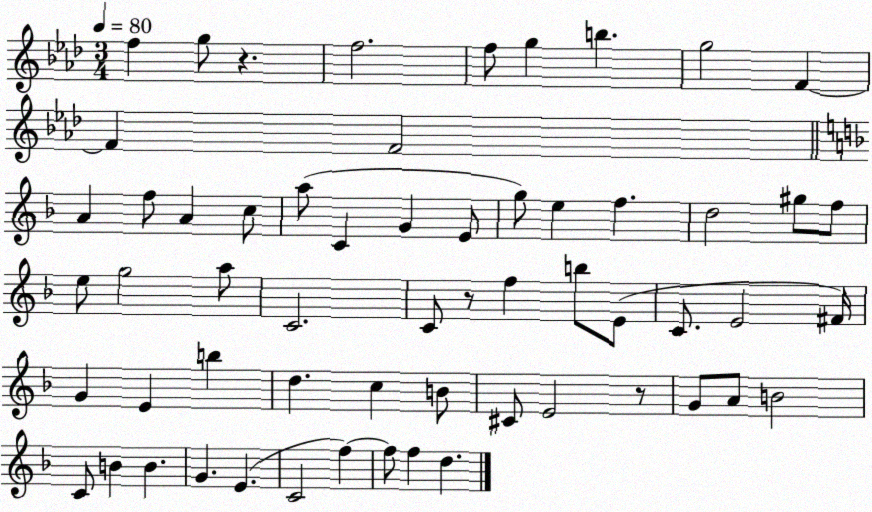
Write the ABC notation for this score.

X:1
T:
M:3/4
L:1/8
Q:1/4=80
K:Ab
f2 g z3 | f6 | f g2 =b3 | g4 F2- |
F2 F4 ||
K:Dm
A2 f A2 c | (a C2 G2 E | g) e2 f3 | d4 ^g f |
e g4 a | C6 | C z f2 =b (E | C3/2 E4 ^F/2) |
G2 E2 =b2 | d3 c2 =B | ^C E4 z | G A =B4 |
C =B2 =B3 | G3 (E3 | C4 f2-) | f f2 d3 |]